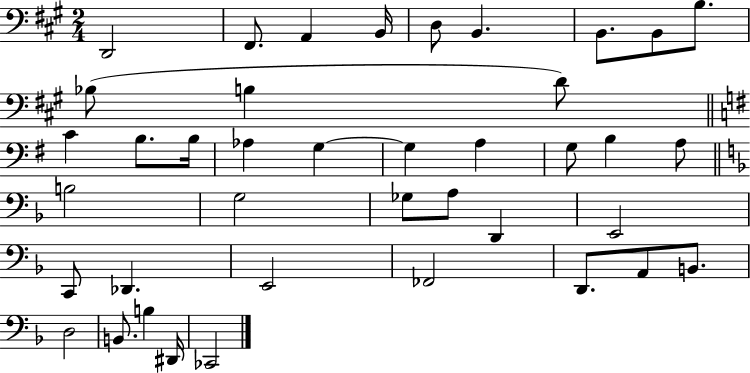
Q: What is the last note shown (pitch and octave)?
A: Cb2